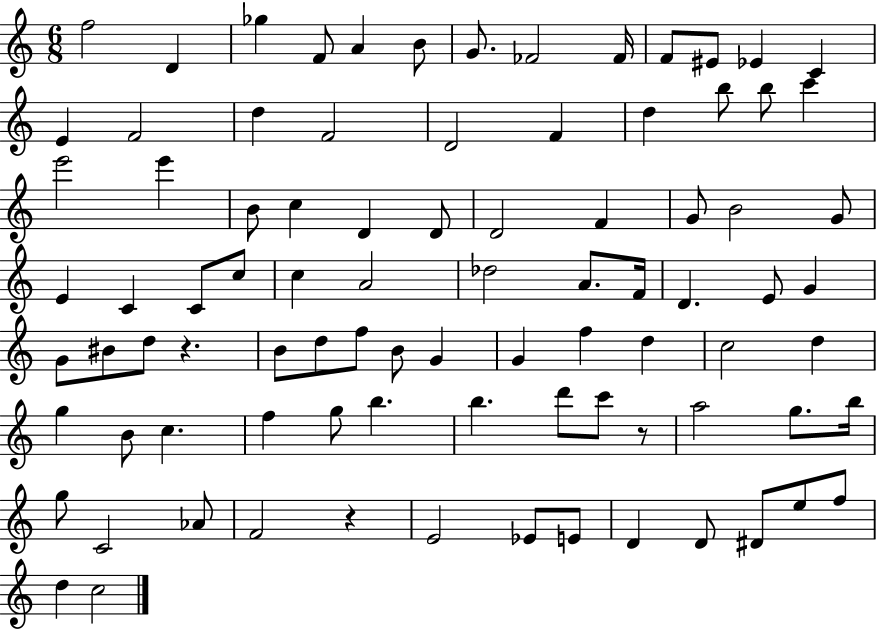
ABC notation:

X:1
T:
M:6/8
L:1/8
K:C
f4 D2 | _g2 F A2 B | G3/2 _F4 _F/2 | F ^E _E2 C2 |
E2 F4 | d2 F4 | D4 F2 | d2 b b c'2 |
e'4 e'2 | B c2 D2 D | D4 F2 | G B4 G |
E2 C2 C c | c2 A4 | _d4 A3/2 F/2 | D3 E G2 |
G ^B d z3 | B d f B G2 | G2 f2 d2 | c4 d2 |
g2 B c3 | f2 g b3 | b3 d' c' z | a4 g3/2 b/2 |
g C4 _A | F4 z2 | E4 _E =E | D2 D ^D e f |
d2 c4 |]